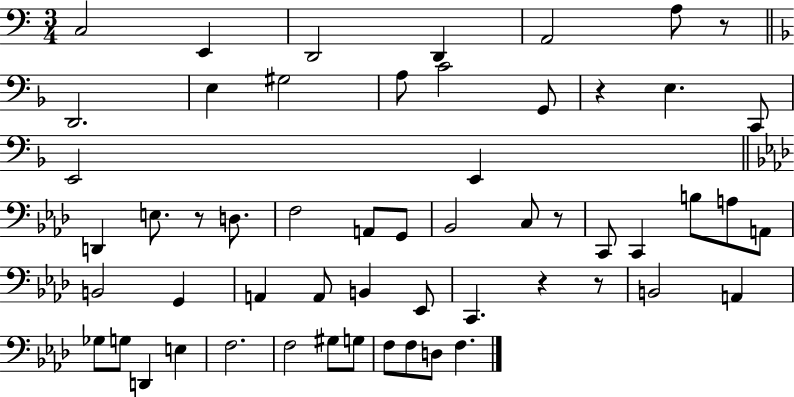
C3/h E2/q D2/h D2/q A2/h A3/e R/e D2/h. E3/q G#3/h A3/e C4/h G2/e R/q E3/q. C2/e E2/h E2/q D2/q E3/e. R/e D3/e. F3/h A2/e G2/e Bb2/h C3/e R/e C2/e C2/q B3/e A3/e A2/e B2/h G2/q A2/q A2/e B2/q Eb2/e C2/q. R/q R/e B2/h A2/q Gb3/e G3/e D2/q E3/q F3/h. F3/h G#3/e G3/e F3/e F3/e D3/e F3/q.